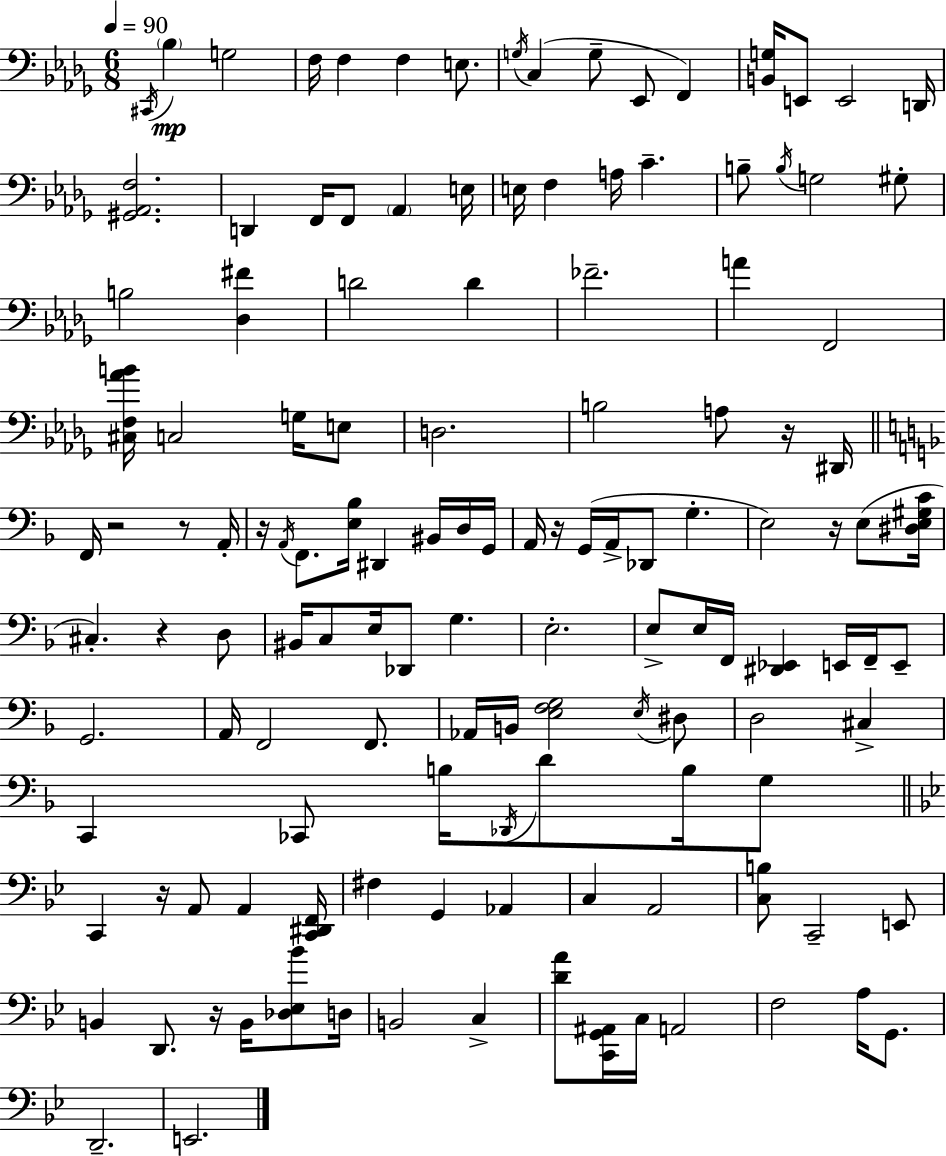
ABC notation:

X:1
T:
M:6/8
L:1/8
Q:1/4=90
K:Bbm clef=bass
{/^C,,/2} !mp!B,2 =G,4 | F,/2 F,2 F,2 =E,3/2 | {/=G,/2} (C,2 !tenuto!=G, E,, F,,2) | [=B,,=G,]/2 =E,, =E,,4 =D,,/2 |
[^G,,A,,F,]6 | =D,,2 F,,/2 F,, A,,2 =E,/2 | =E,/2 F,2 =A,/2 !tenuto!C3 | !tenuto!=B, {/=B,/2} =G,4 .^G, |
=B,4 [D,^F]2 | =D4 =D2 | !tenuto!_F6 | =A2 F,,4 |
[^C,F,A=B]/2 =C,4 =G,/2 =E, | =D,6 | =B,4 =A, z/2 ^D,,/2 ||
K:Dm clef=bass
F,,/2 z4 z .A,,/2 | z/2 {/A,,/2} F,,3/2 [E,B,]/2 ^D,,2 ^B,,/2 =D,/2 G,,/2 | A,,/2 z/2 (G,,/2 !accent!A,,/2 _D,, .G,3 | E,4) z/2 (E, [^D,E,^G,C]/2 |
.^C,3) z2 D, | ^B,,/2 C, E,/2 _D,, G,3 | .E,6 | !accent!E, E,/2 F,,/2 [^D,,_E,,]2 =E,,/2 !tenuto!F,,/2 !tenuto!=E,, |
G,,6 | A,,/2 F,,4 F,,3/2 | _A,,/2 =B,,/2 [E,F,G,]4 {/E,/2} ^D, | D,4 !accent!^C,2 |
C,,2 _C,, =B,/2 {/_D,,/2} =D =B,/2 G, ||
K:Gm clef=bass
C,,2 z/2 A,, A,,2 [C,,^D,,F,,]/2 | ^F,2 G,,2 _A,,2 | C,2 A,,4 | [C,=B,] !tenuto!C,,4 =E,, |
=B,,2 D,,3/2 z/2 =B,,/2 [_D,E,_B] =D,/2 | =B,,4 !accent!C,2 | [DA] [C,,G,,^A,,]/2 C,/2 =A,,4 | F,4 A,/2 G,,3/2 |
!tenuto!D,,6 | =E,,6 |]